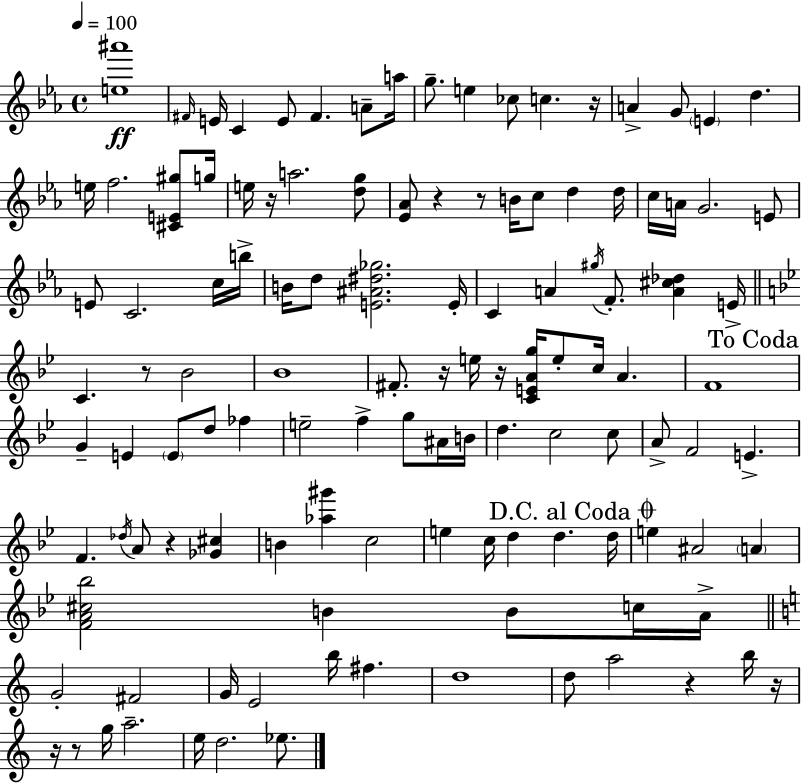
[E5,A#6]/w {F#4/s} E4/s C4/q E4/e F#4/q. A4/e A5/s G5/e. E5/q Cb5/e C5/q. R/s A4/q G4/e E4/q D5/q. E5/s F5/h. [C#4,E4,G#5]/e G5/s E5/s R/s A5/h. [D5,G5]/e [Eb4,Ab4]/e R/q R/e B4/s C5/e D5/q D5/s C5/s A4/s G4/h. E4/e E4/e C4/h. C5/s B5/s B4/s D5/e [E4,A#4,D#5,Gb5]/h. E4/s C4/q A4/q {G#5/s} F4/e. [A4,C#5,Db5]/q E4/s C4/q. R/e Bb4/h Bb4/w F#4/e. R/s E5/s R/s [C4,E4,A4,G5]/s E5/e C5/s A4/q. F4/w G4/q E4/q E4/e D5/e Fb5/q E5/h F5/q G5/e A#4/s B4/s D5/q. C5/h C5/e A4/e F4/h E4/q. F4/q. {Db5/s} A4/e R/q [Gb4,C#5]/q B4/q [Ab5,G#6]/q C5/h E5/q C5/s D5/q D5/q. D5/s E5/q A#4/h A4/q [F4,A4,C#5,Bb5]/h B4/q B4/e C5/s A4/s G4/h F#4/h G4/s E4/h B5/s F#5/q. D5/w D5/e A5/h R/q B5/s R/s R/s R/e G5/s A5/h. E5/s D5/h. Eb5/e.